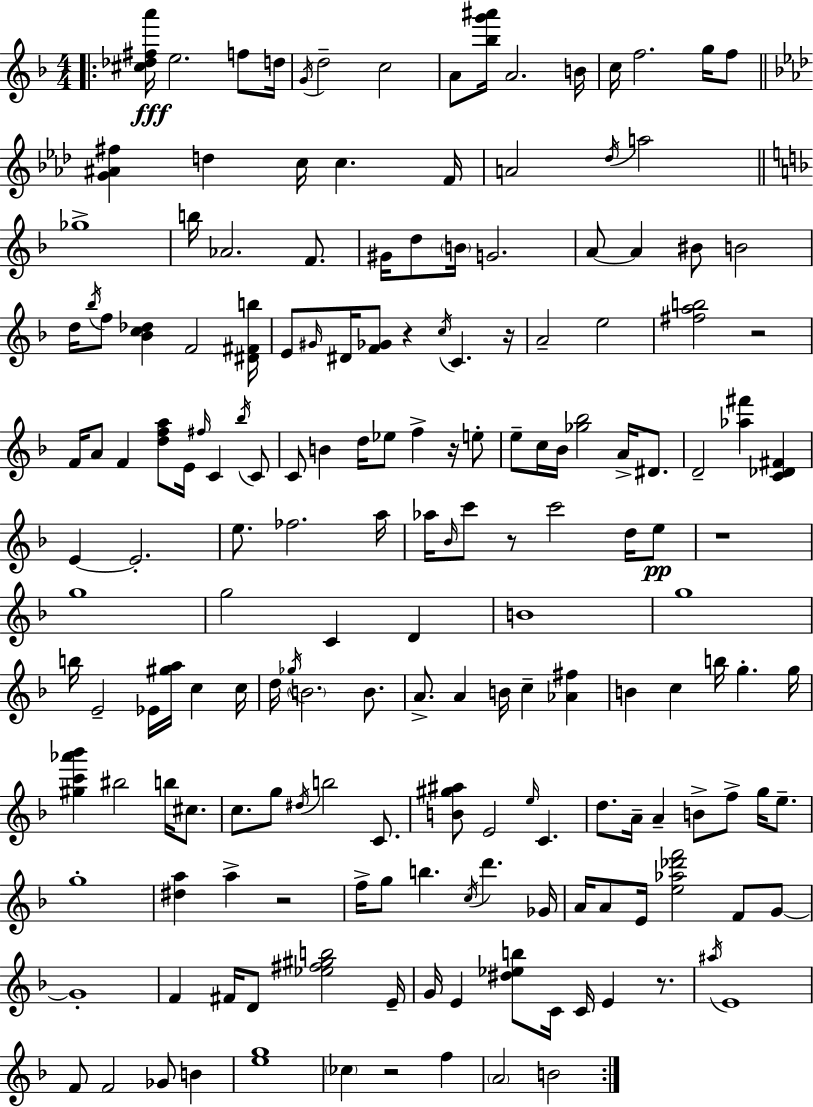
[C#5,Db5,F#5,A6]/s E5/h. F5/e D5/s {G4/s} D5/h C5/h A4/e [Bb5,G6,A#6]/s A4/h. B4/s C5/s F5/h. G5/s F5/e [G4,A#4,F#5]/q D5/q C5/s C5/q. F4/s A4/h {Db5/s} A5/h Gb5/w B5/s Ab4/h. F4/e. G#4/s D5/e B4/s G4/h. A4/e A4/q B#4/e B4/h D5/s {Bb5/s} F5/e [Bb4,C5,Db5]/q F4/h [D#4,F#4,B5]/s E4/e {G#4/s} D#4/s [F4,Gb4]/e R/q {C5/s} C4/q. R/s A4/h E5/h [F#5,A5,B5]/h R/h F4/s A4/e F4/q [D5,F5,A5]/e E4/s {F#5/s} C4/q {Bb5/s} C4/e C4/e B4/q D5/s Eb5/e F5/q R/s E5/e E5/e C5/s Bb4/s [Gb5,Bb5]/h A4/s D#4/e. D4/h [Ab5,F#6]/q [C4,Db4,F#4]/q E4/q E4/h. E5/e. Fb5/h. A5/s Ab5/s {Bb4/s} C6/e R/e C6/h D5/s E5/e R/w G5/w G5/h C4/q D4/q B4/w G5/w B5/s E4/h Eb4/s [G#5,A5]/s C5/q C5/s D5/s {Gb5/s} B4/h. B4/e. A4/e. A4/q B4/s C5/q [Ab4,F#5]/q B4/q C5/q B5/s G5/q. G5/s [G#5,C6,Ab6,Bb6]/q B#5/h B5/s C#5/e. C5/e. G5/e {D#5/s} B5/h C4/e. [B4,G#5,A#5]/e E4/h {E5/s} C4/q. D5/e. A4/s A4/q B4/e F5/e G5/s E5/e. G5/w [D#5,A5]/q A5/q R/h F5/s G5/e B5/q. {C5/s} D6/q. Gb4/s A4/s A4/e E4/s [E5,Ab5,Db6,F6]/h F4/e G4/e G4/w F4/q F#4/s D4/e [Eb5,F#5,G#5,B5]/h E4/s G4/s E4/q [D#5,Eb5,B5]/e C4/s C4/s E4/q R/e. {A#5/s} E4/w F4/e F4/h Gb4/e B4/q [E5,G5]/w Cb5/q R/h F5/q A4/h B4/h